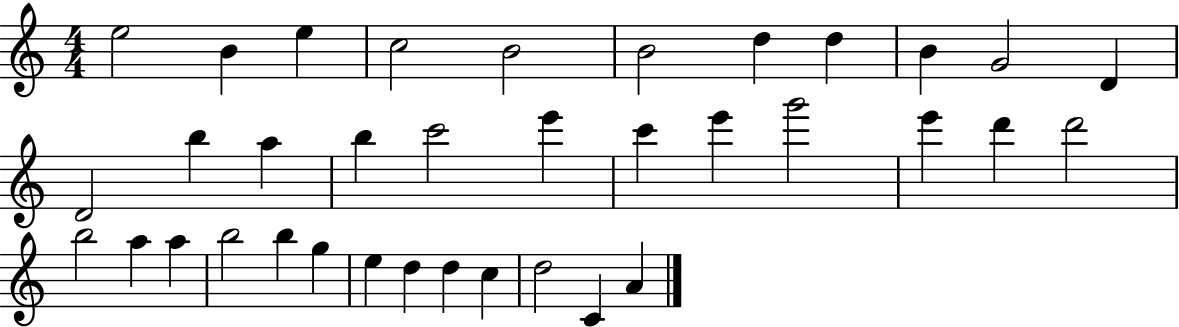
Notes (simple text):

E5/h B4/q E5/q C5/h B4/h B4/h D5/q D5/q B4/q G4/h D4/q D4/h B5/q A5/q B5/q C6/h E6/q C6/q E6/q G6/h E6/q D6/q D6/h B5/h A5/q A5/q B5/h B5/q G5/q E5/q D5/q D5/q C5/q D5/h C4/q A4/q